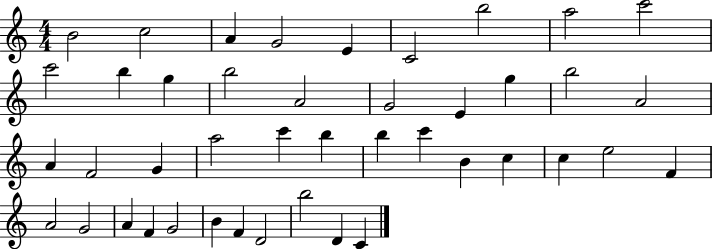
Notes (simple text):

B4/h C5/h A4/q G4/h E4/q C4/h B5/h A5/h C6/h C6/h B5/q G5/q B5/h A4/h G4/h E4/q G5/q B5/h A4/h A4/q F4/h G4/q A5/h C6/q B5/q B5/q C6/q B4/q C5/q C5/q E5/h F4/q A4/h G4/h A4/q F4/q G4/h B4/q F4/q D4/h B5/h D4/q C4/q